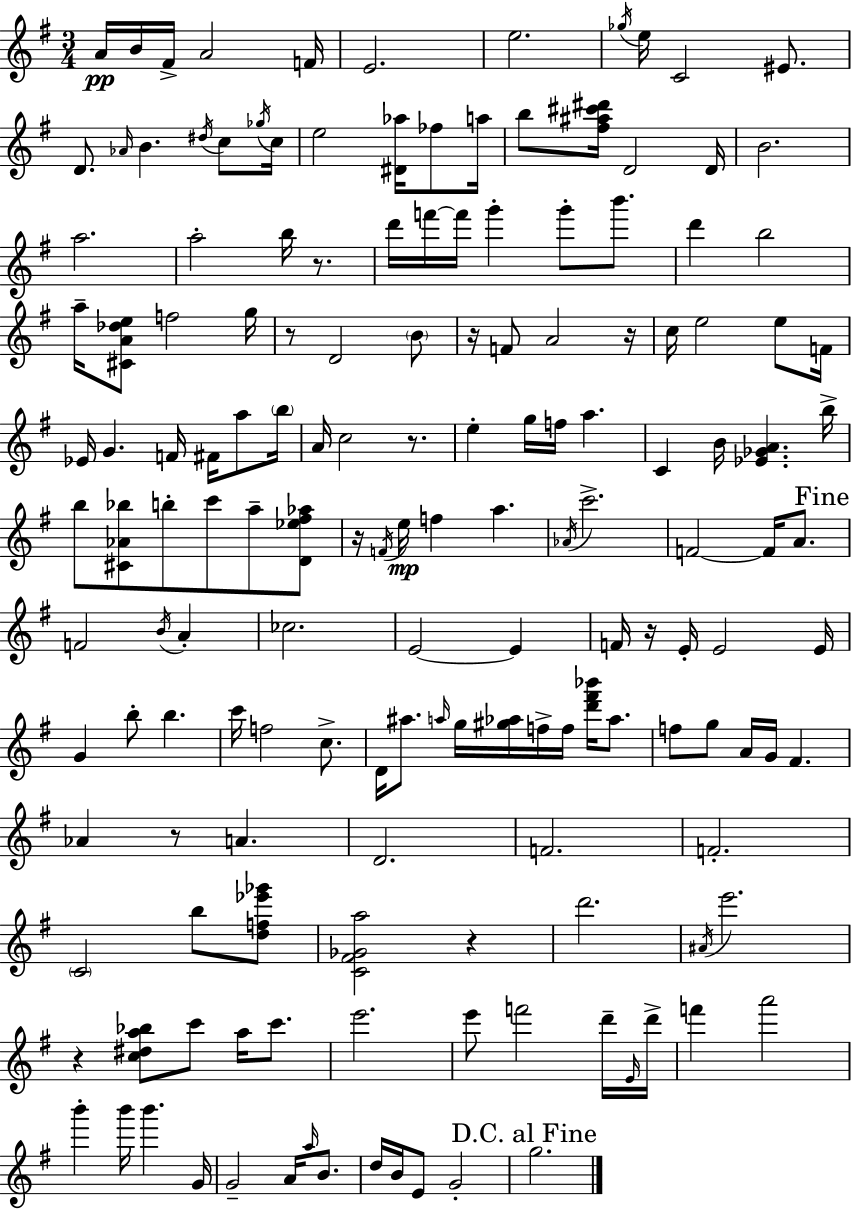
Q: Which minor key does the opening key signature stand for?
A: E minor